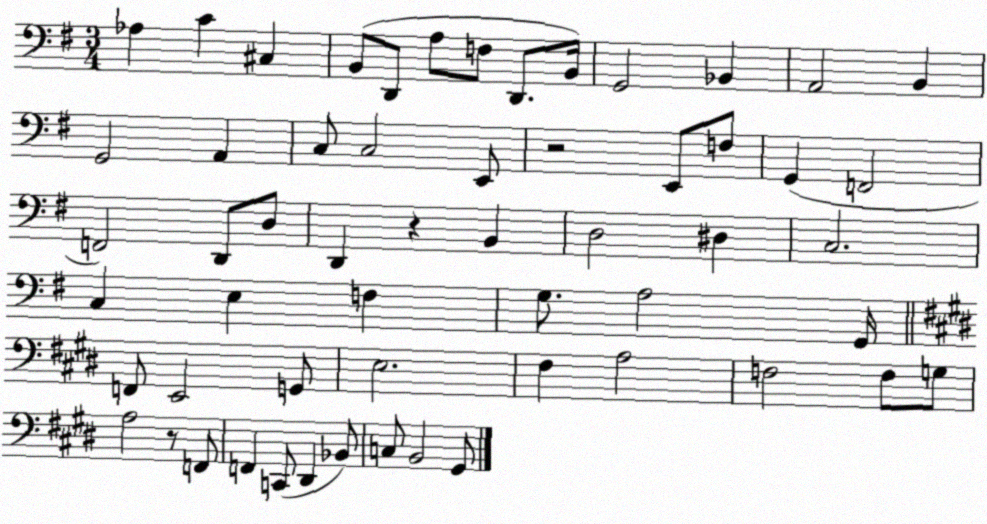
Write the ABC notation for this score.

X:1
T:
M:3/4
L:1/8
K:G clef=bass
_A,2 C2 ^C,2 | (B,, D,, A, =F, D,,3/2 B,,/2) | G,,4 _B,,2 | A,,4 B,,2 |
G,,4 A,,2 | C, C,4 E,, | z4 E,, =F, | (G,,2 =F,,4 |
=F,,4) D,, D, | D,,2 z2 B,,2 | D,4 ^D,2 | C,6 |
C,2 E,2 =F,2 | G,3/2 A,4 G,,/2 ||
K:E clef=bass
=F,, E,,4 =G,, | E,6 | F,2 A,4 | =F,4 =F, =G, |
A,4 z =F,, | =F,,2 (=C,, D,,2 _B,,) | =C, B,,4 G,, |]